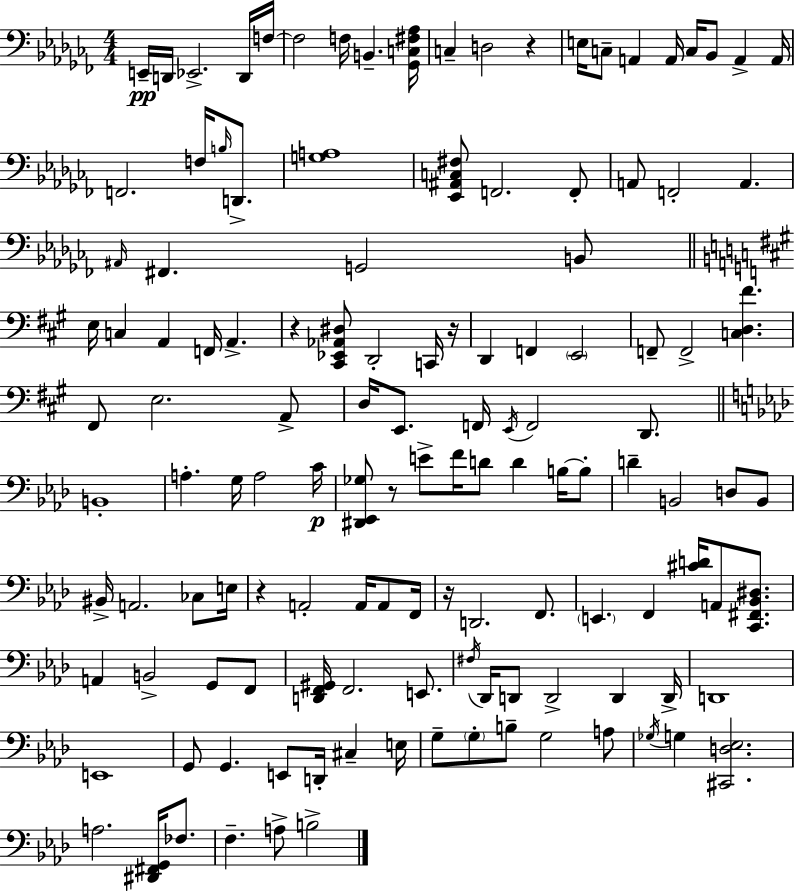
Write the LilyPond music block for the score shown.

{
  \clef bass
  \numericTimeSignature
  \time 4/4
  \key aes \minor
  e,16--\pp d,16 ees,2.-> d,16 f16~ | f2 f16 b,4.-- <ges, c fis aes>16 | c4-- d2 r4 | e16 c8-- a,4 a,16 c16 bes,8 a,4-> a,16 | \break f,2. f16 \grace { b16 } d,8.-> | <g a>1 | <ees, ais, c fis>8 f,2. f,8-. | a,8 f,2-. a,4. | \break \grace { ais,16 } fis,4. g,2 b,8 | \bar "||" \break \key a \major e16 c4 a,4 f,16 a,4.-> | r4 <cis, ees, aes, dis>8 d,2-. c,16 r16 | d,4 f,4 \parenthesize e,2 | f,8-- f,2-> <c d fis'>4. | \break fis,8 e2. a,8-> | d16 e,8. f,16 \acciaccatura { e,16 } f,2 d,8. | \bar "||" \break \key f \minor b,1-. | a4.-. g16 a2 c'16\p | <dis, ees, ges>8 r8 e'8-> f'16 d'8 d'4 b16~ b8-. | d'4-- b,2 d8 b,8 | \break bis,16-> a,2. ces8 e16 | r4 a,2-. a,16 a,8 f,16 | r16 d,2. f,8. | \parenthesize e,4. f,4 <cis' d'>16 a,8 <c, fis, bes, dis>8. | \break a,4 b,2-> g,8 f,8 | <d, f, gis,>16 f,2. e,8. | \acciaccatura { fis16 } des,16 d,8 d,2-> d,4 d,16-> | d,1 | \break e,1 | g,8 g,4. e,8 d,16-. cis4-- e16 | g8-- \parenthesize g8-. b8-- g2 a8 | \acciaccatura { ges16 } g4 <cis, d ees>2. | \break a2. <dis, fis, g,>16 fes8. | f4.-- a8-> b2-> | \bar "|."
}